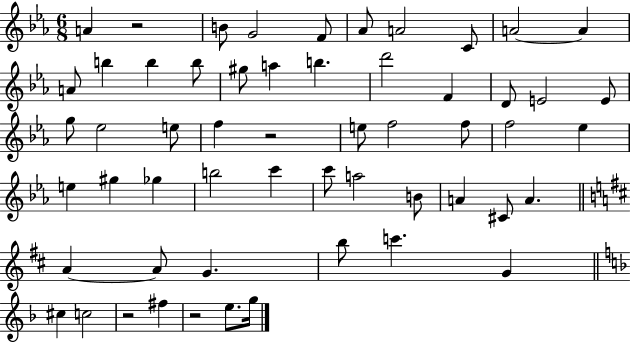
X:1
T:
M:6/8
L:1/8
K:Eb
=A2 z4 | =B G4 F | A =A4 C | =A4- =A2 |
=A =b2 =b2 =b | ^g =a2 =b3 | d'4 F2 | D =E4 =E |
g e4 =e | f2 z4 | =e f4 f | f4 e2 |
=e2 ^g2 _g2 | =b4 c'2 | c' =a4 =B | =A2 ^C =A3 ||
K:D
A2- A G3 | b =c'3 G2 ||
K:F
^c2 =c4 | z4 ^f2 | z4 e3/2 g/2 |]